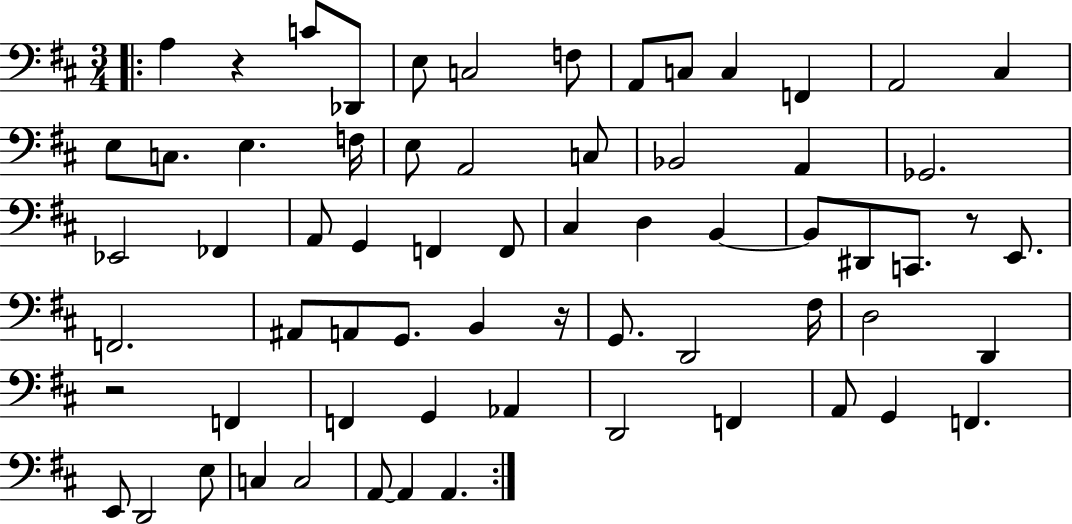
X:1
T:
M:3/4
L:1/8
K:D clef=bass
|: A,2 z2 =C _D,, | E, =C,4 =F, | A,, =C, =C,2 =F,,2 | A,,4 C,2 |
E, =C,3/2 E,3 =F,/2 | E, A,,4 =C, | _B,,4 A,,2 | _G,,6 |
_E,,4 _F,,2 | A,, G,,2 =F,,2 =F,, | C,2 D,2 B,,2- | B,, ^D,, =C,,3/2 z E,,3/2 |
=F,,6 | ^A,, =A,, G,,3/2 B,,2 z/2 | G,,3/2 D,,4 F,/2 | D,4 D,,2 |
z4 =F,,2 | =F,,2 G,,2 _A,,2 | D,,4 =F,,2 | A,, G,,2 =F,,3 |
E,, D,,4 E, | =C,2 =C,4 | A,,- A,,2 A,,3 :|